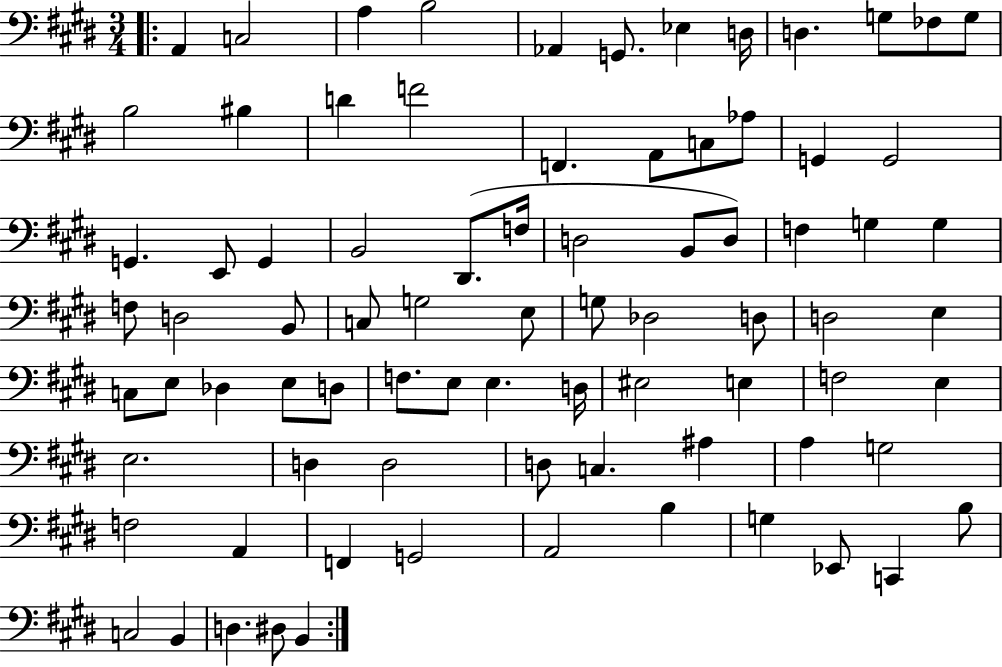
A2/q C3/h A3/q B3/h Ab2/q G2/e. Eb3/q D3/s D3/q. G3/e Fb3/e G3/e B3/h B#3/q D4/q F4/h F2/q. A2/e C3/e Ab3/e G2/q G2/h G2/q. E2/e G2/q B2/h D#2/e. F3/s D3/h B2/e D3/e F3/q G3/q G3/q F3/e D3/h B2/e C3/e G3/h E3/e G3/e Db3/h D3/e D3/h E3/q C3/e E3/e Db3/q E3/e D3/e F3/e. E3/e E3/q. D3/s E#3/h E3/q F3/h E3/q E3/h. D3/q D3/h D3/e C3/q. A#3/q A3/q G3/h F3/h A2/q F2/q G2/h A2/h B3/q G3/q Eb2/e C2/q B3/e C3/h B2/q D3/q. D#3/e B2/q